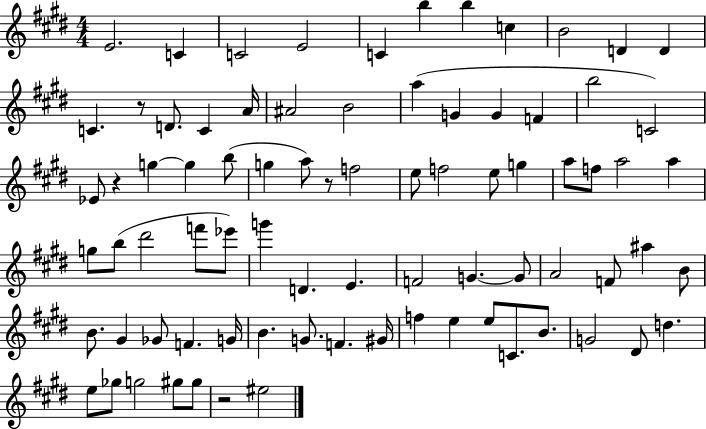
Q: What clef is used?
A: treble